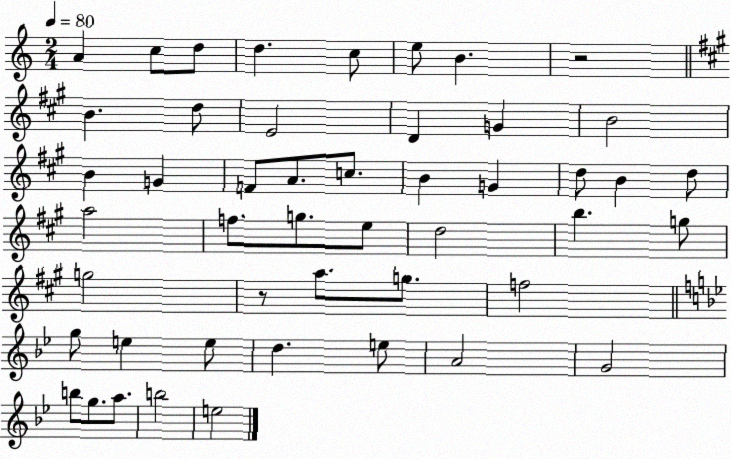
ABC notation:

X:1
T:
M:2/4
L:1/8
Q:1/4=80
K:C
A2 c d | d3 c | e B3 | z4 ||
K:A
B3 d | E4 | D2 =G2 | B4 |
B2 =G2 | =F A3/2 =c3/2 | B2 =G2 | d B2 d |
a4 | =f3/2 =g3/2 e | d4 | b3 =g |
=g4 | z a3/2 =g3/2 | =f4 ||
K:Bb
g =e2 =e | d3 =e | A4 | G4 |
=b g3/2 a3/2 | =b4 | =e4 |]